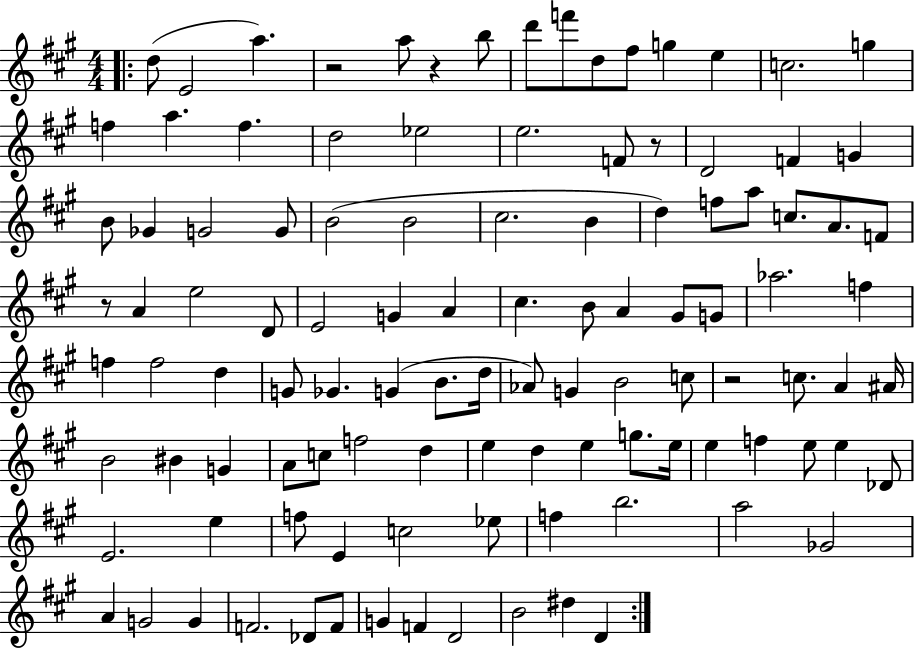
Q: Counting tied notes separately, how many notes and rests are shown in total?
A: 109